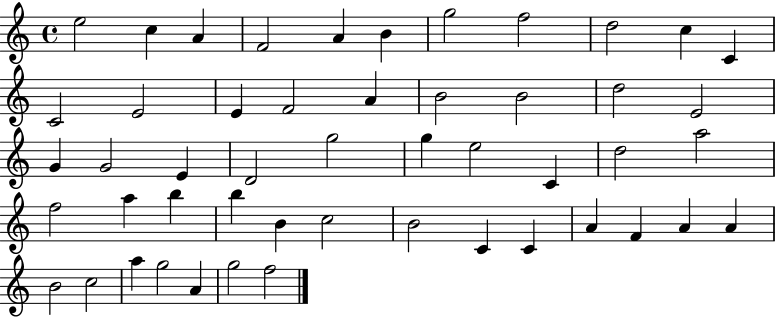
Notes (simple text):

E5/h C5/q A4/q F4/h A4/q B4/q G5/h F5/h D5/h C5/q C4/q C4/h E4/h E4/q F4/h A4/q B4/h B4/h D5/h E4/h G4/q G4/h E4/q D4/h G5/h G5/q E5/h C4/q D5/h A5/h F5/h A5/q B5/q B5/q B4/q C5/h B4/h C4/q C4/q A4/q F4/q A4/q A4/q B4/h C5/h A5/q G5/h A4/q G5/h F5/h